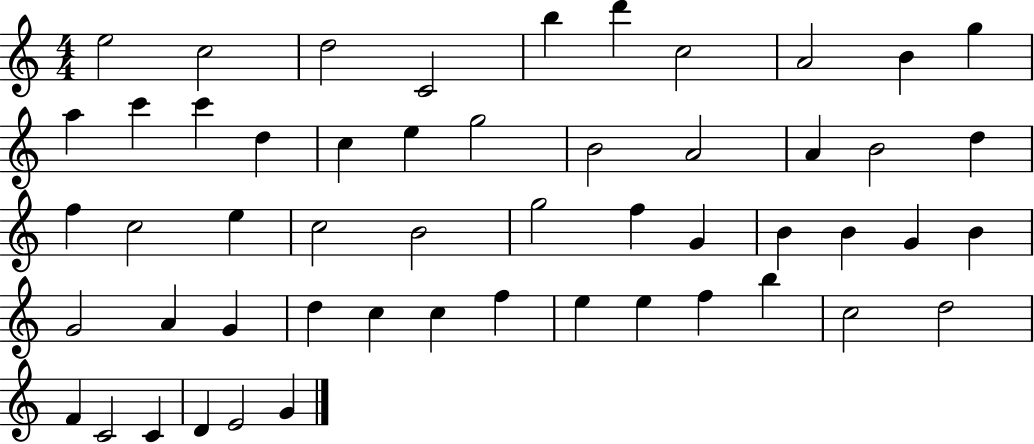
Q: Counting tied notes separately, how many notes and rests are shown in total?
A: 53